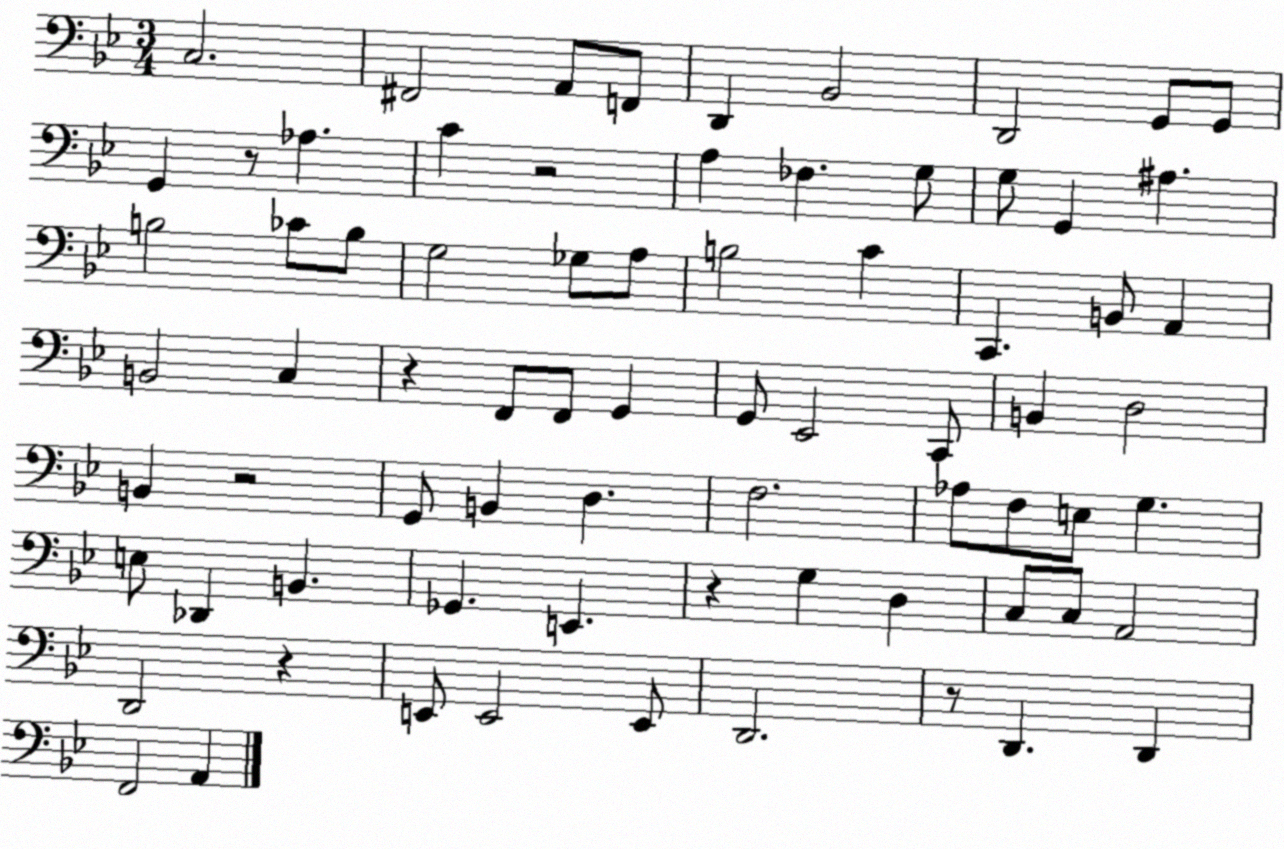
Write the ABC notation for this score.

X:1
T:
M:3/4
L:1/8
K:Bb clef=bass
C,6 | ^F,,4 A,, =F,, | D,,2 B,,4 | D,,4 G,, G,, |
G,,2 z _A,3 | C2 z4 | A,2 _F,3 G, | G, G,,2 ^A,3 |
=B,4 _C =B, | G,4 _G, A, | =B,4 C2 | C,,3 =B,, A,,2 |
=B,,4 C,2 | z2 F,, F,, G,,2 | G,, E,,4 C,, | =B,,2 D,4 |
=B,,2 z4 | G,, =B,,2 D,3 | F,6 | _A, F, =E, G,3 |
=E, _D,,2 =B,,3 | _G,,3 =E,,3 | z2 G,2 D,2 | C, C, A,,4 |
D,,4 z2 | =E,, =E,,4 =E,, | D,,6 | z D,,3 D,,2 |
F,,4 A,,2 |]